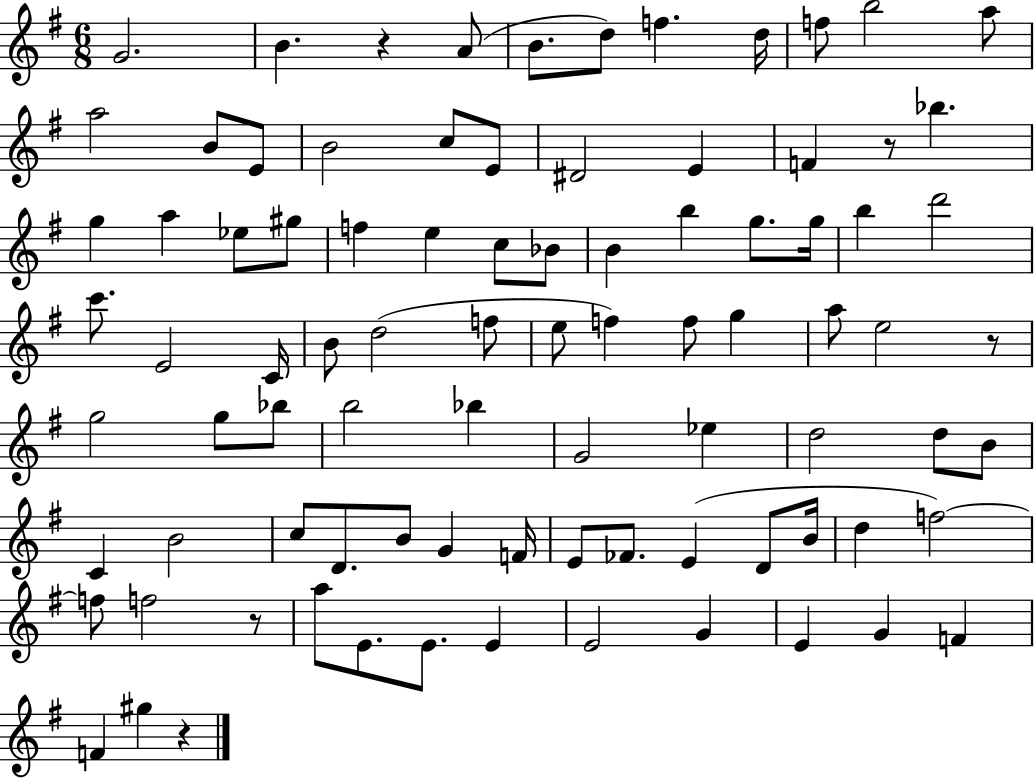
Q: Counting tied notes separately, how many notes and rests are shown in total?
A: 88